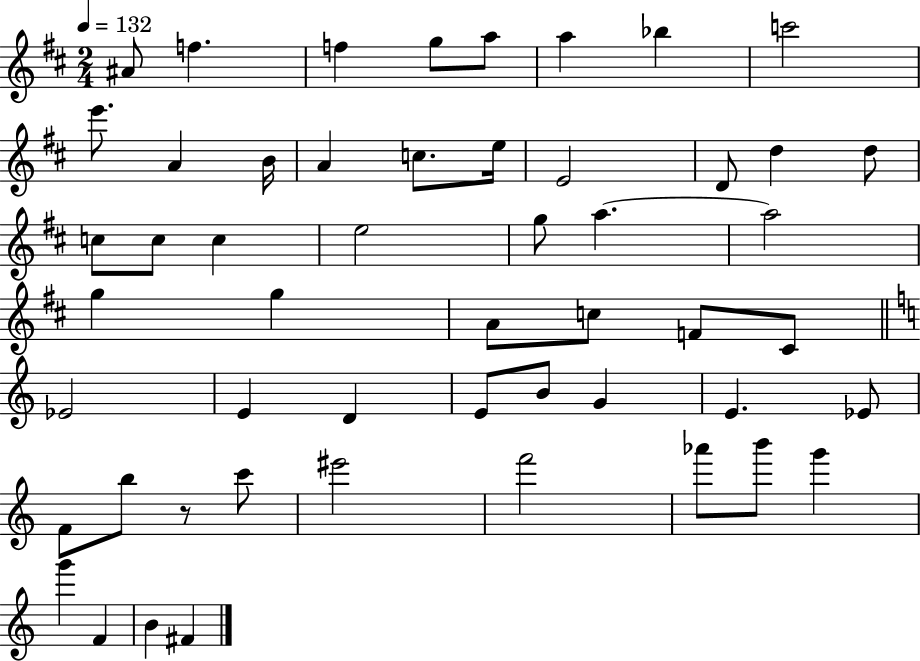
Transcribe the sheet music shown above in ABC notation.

X:1
T:
M:2/4
L:1/8
Q:1/4=132
K:D
^A =f3 | =f2 g a | a2 _b2 | =c'4 |
e'3/2 A2 B/2 | A2 =c3/2 e/2 | E4 | D d2 d |
=c =c =c2 | e4 | g a3- | a4 |
g2 g2 | A =c =F ^C ||
K:C
_E4 | E2 D2 | E B G2 | E3 _E |
F b z c' | ^e'4 | f'4 | _a' b' g'2 |
g'2 F2 | B2 ^F2 |]